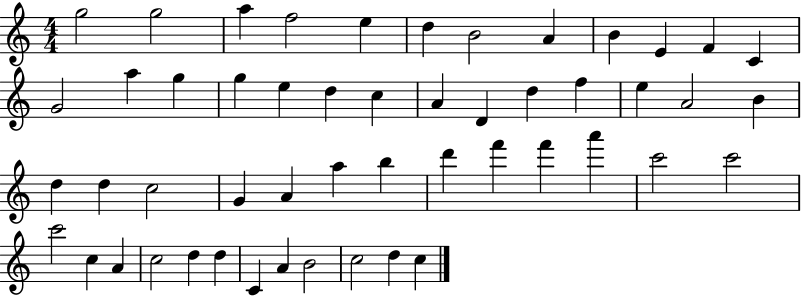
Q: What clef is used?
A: treble